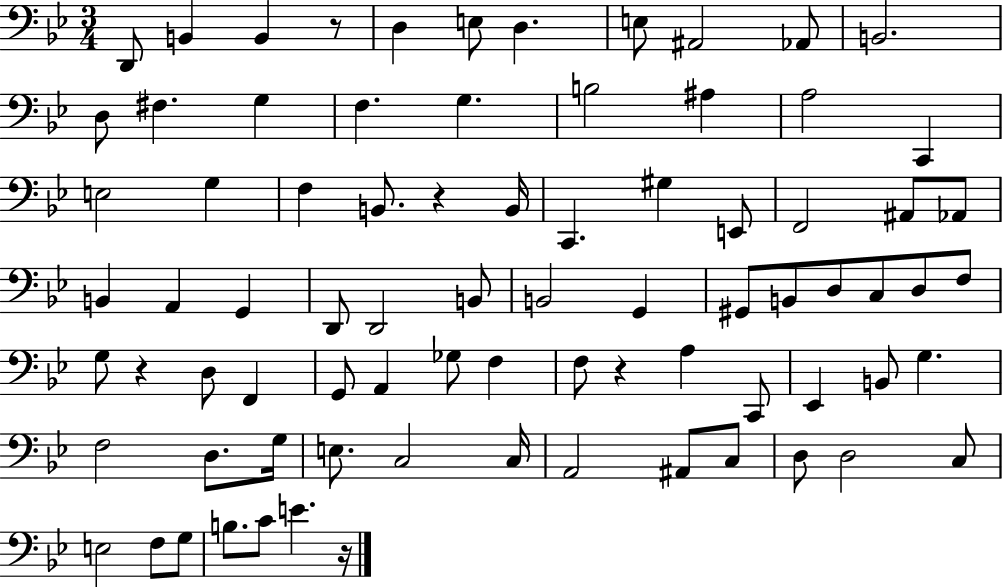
{
  \clef bass
  \numericTimeSignature
  \time 3/4
  \key bes \major
  d,8 b,4 b,4 r8 | d4 e8 d4. | e8 ais,2 aes,8 | b,2. | \break d8 fis4. g4 | f4. g4. | b2 ais4 | a2 c,4 | \break e2 g4 | f4 b,8. r4 b,16 | c,4. gis4 e,8 | f,2 ais,8 aes,8 | \break b,4 a,4 g,4 | d,8 d,2 b,8 | b,2 g,4 | gis,8 b,8 d8 c8 d8 f8 | \break g8 r4 d8 f,4 | g,8 a,4 ges8 f4 | f8 r4 a4 c,8 | ees,4 b,8 g4. | \break f2 d8. g16 | e8. c2 c16 | a,2 ais,8 c8 | d8 d2 c8 | \break e2 f8 g8 | b8. c'8 e'4. r16 | \bar "|."
}